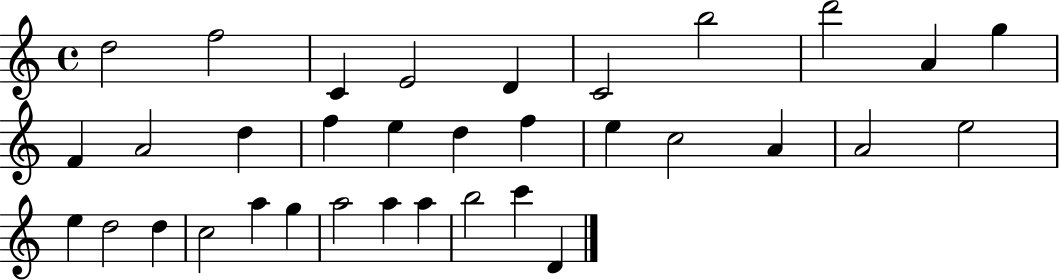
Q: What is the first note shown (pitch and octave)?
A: D5